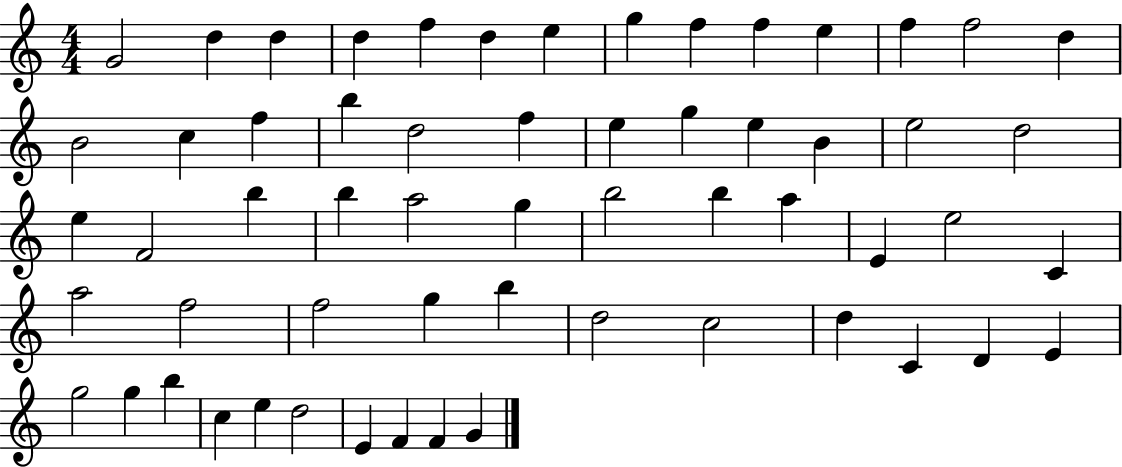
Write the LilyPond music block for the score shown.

{
  \clef treble
  \numericTimeSignature
  \time 4/4
  \key c \major
  g'2 d''4 d''4 | d''4 f''4 d''4 e''4 | g''4 f''4 f''4 e''4 | f''4 f''2 d''4 | \break b'2 c''4 f''4 | b''4 d''2 f''4 | e''4 g''4 e''4 b'4 | e''2 d''2 | \break e''4 f'2 b''4 | b''4 a''2 g''4 | b''2 b''4 a''4 | e'4 e''2 c'4 | \break a''2 f''2 | f''2 g''4 b''4 | d''2 c''2 | d''4 c'4 d'4 e'4 | \break g''2 g''4 b''4 | c''4 e''4 d''2 | e'4 f'4 f'4 g'4 | \bar "|."
}